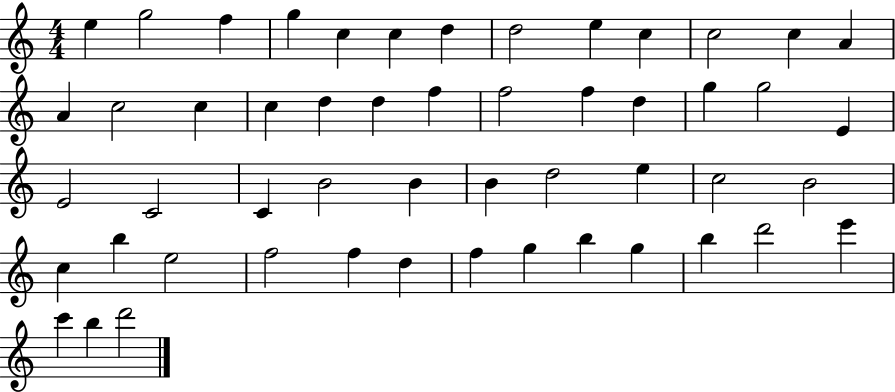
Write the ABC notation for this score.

X:1
T:
M:4/4
L:1/8
K:C
e2 g4 f2 | g2 c2 c2 d2 | d4 e2 c2 | c4 c2 A2 |
A2 c4 c2 | c2 d2 d2 f2 | f4 f2 d2 | g2 g4 E2 |
E4 C4 | C2 B4 B2 | B2 d4 e2 | c4 B4 |
c2 b2 e4 | f4 f2 d2 | f2 g2 b2 g2 | b2 d'4 e'2 |
c'2 b2 d'4 |]